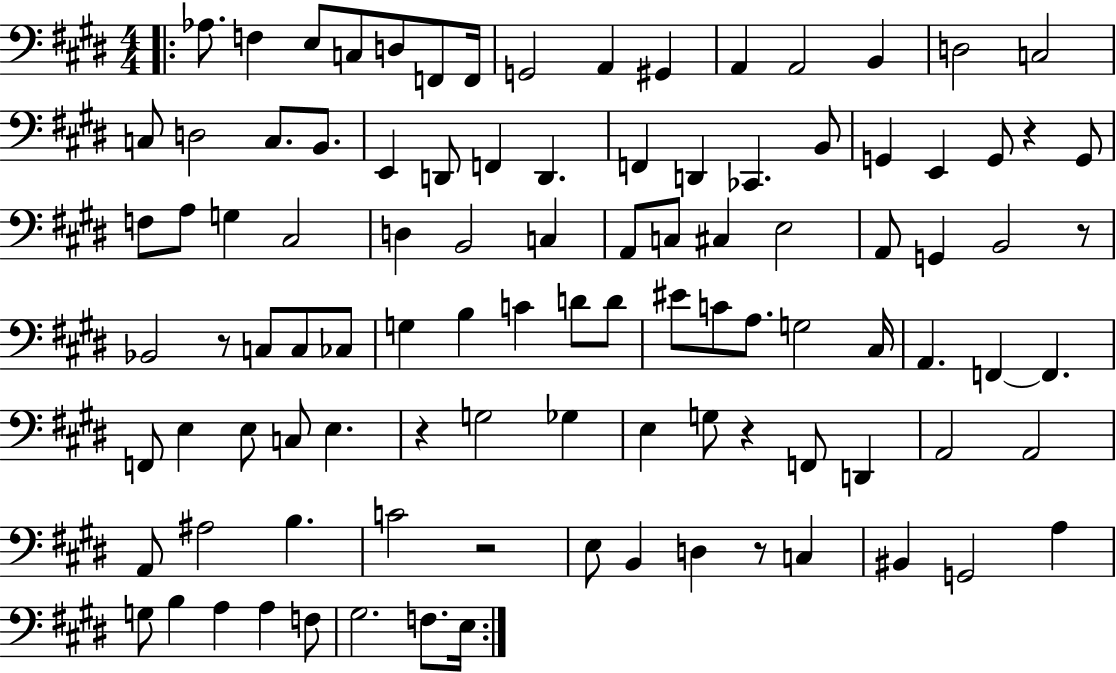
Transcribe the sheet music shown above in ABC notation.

X:1
T:
M:4/4
L:1/8
K:E clef=bass
|: _A,3/2 =F,2 E, =C, =D, =F,, =F,,/2 | =G,,4 A,,2 ^G,,2 | A,,2 A,,4 B,,2 | =D,4 =C,4 |
=C, =D,4 =C,3/2 B,,3/2 | E,,2 =D,, =F,,2 =D,,3 | =F,,2 =D,,2 _C,,3 B,, | =G,,2 E,,2 =G,, z2 =G,, |
=F, A, =G,2 C,4 | =D,2 B,,4 =C,2 | A,, =C, ^C,2 E,4 | A,, =G,,2 B,,4 z |
_B,,4 z =C, =C, _C, | =G,2 B,2 =C2 =D =D | ^E =C A,3/2 =G,4 ^C,/2 | A,,3 =F,,2- =F,,3 |
=F,, E,2 E, =C, E,3 | z2 =G,4 _G,2 | E,2 =G, z2 =F,, =D,,2 | A,,4 A,,4 |
A,, ^A,4 B,3 | =C4 z4 | E, B,,2 =D,2 z =C,2 | ^B,,2 =G,,4 A,2 |
=G, B,2 A,2 A,2 =F, | G,6 =F,3/2 E,/2 :|